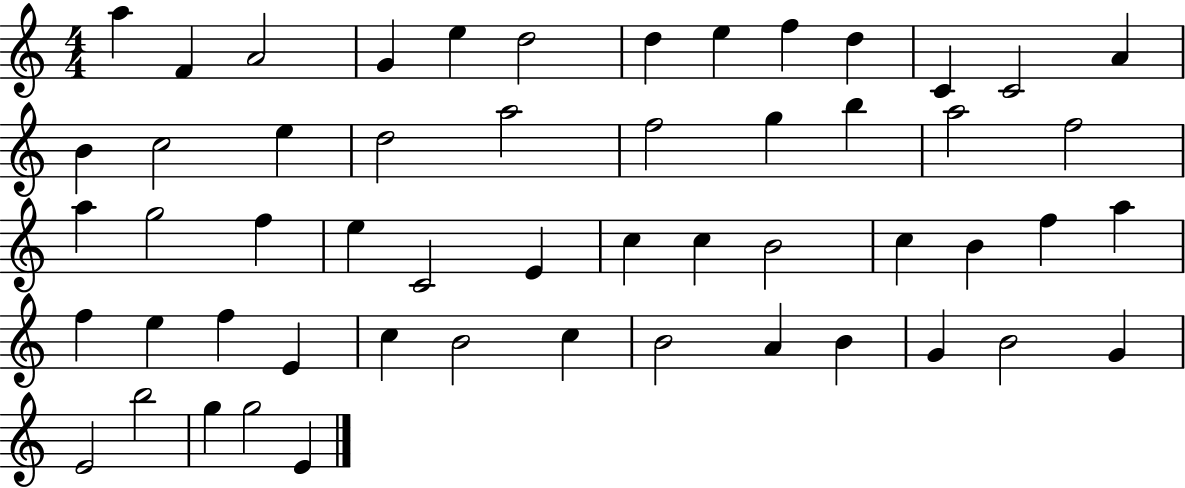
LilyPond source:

{
  \clef treble
  \numericTimeSignature
  \time 4/4
  \key c \major
  a''4 f'4 a'2 | g'4 e''4 d''2 | d''4 e''4 f''4 d''4 | c'4 c'2 a'4 | \break b'4 c''2 e''4 | d''2 a''2 | f''2 g''4 b''4 | a''2 f''2 | \break a''4 g''2 f''4 | e''4 c'2 e'4 | c''4 c''4 b'2 | c''4 b'4 f''4 a''4 | \break f''4 e''4 f''4 e'4 | c''4 b'2 c''4 | b'2 a'4 b'4 | g'4 b'2 g'4 | \break e'2 b''2 | g''4 g''2 e'4 | \bar "|."
}